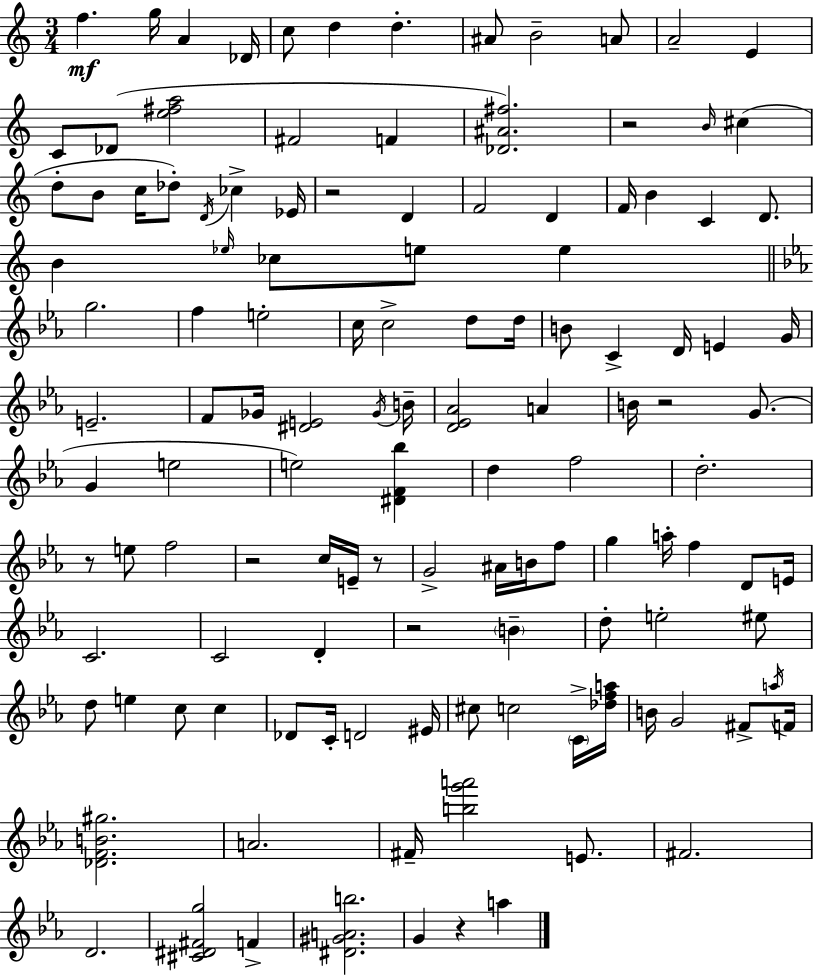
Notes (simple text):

F5/q. G5/s A4/q Db4/s C5/e D5/q D5/q. A#4/e B4/h A4/e A4/h E4/q C4/e Db4/e [E5,F#5,A5]/h F#4/h F4/q [Db4,A#4,F#5]/h. R/h {B4/s} C#5/q D5/e B4/e C5/s Db5/e {D4/s} Cb5/q Eb4/s R/h D4/q F4/h D4/q F4/s B4/q C4/q D4/e. B4/q {Eb5/s} Cb5/e E5/e E5/q G5/h. F5/q E5/h C5/s C5/h D5/e D5/s B4/e C4/q D4/s E4/q G4/s E4/h. F4/e Gb4/s [D#4,E4]/h {Gb4/s} B4/s [D4,Eb4,Ab4]/h A4/q B4/s R/h G4/e. G4/q E5/h E5/h [D#4,F4,Bb5]/q D5/q F5/h D5/h. R/e E5/e F5/h R/h C5/s E4/s R/e G4/h A#4/s B4/s F5/e G5/q A5/s F5/q D4/e E4/s C4/h. C4/h D4/q R/h B4/q D5/e E5/h E#5/e D5/e E5/q C5/e C5/q Db4/e C4/s D4/h E#4/s C#5/e C5/h C4/s [Db5,F5,A5]/s B4/s G4/h F#4/e {A5/s} F4/s [Db4,F4,B4,G#5]/h. A4/h. F#4/s [B5,G6,A6]/h E4/e. F#4/h. D4/h. [C#4,D#4,F#4,G5]/h F4/q [D#4,G#4,A4,B5]/h. G4/q R/q A5/q